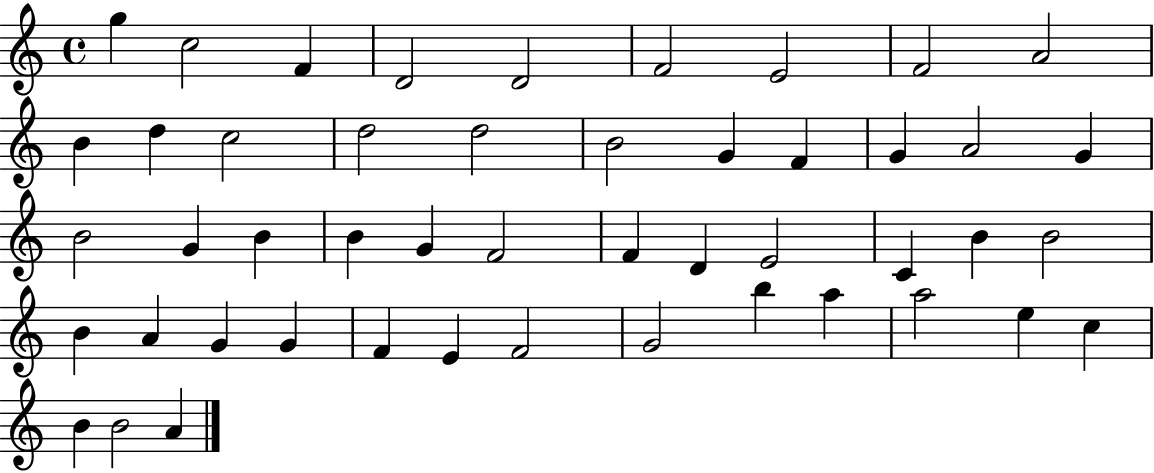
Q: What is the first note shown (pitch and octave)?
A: G5